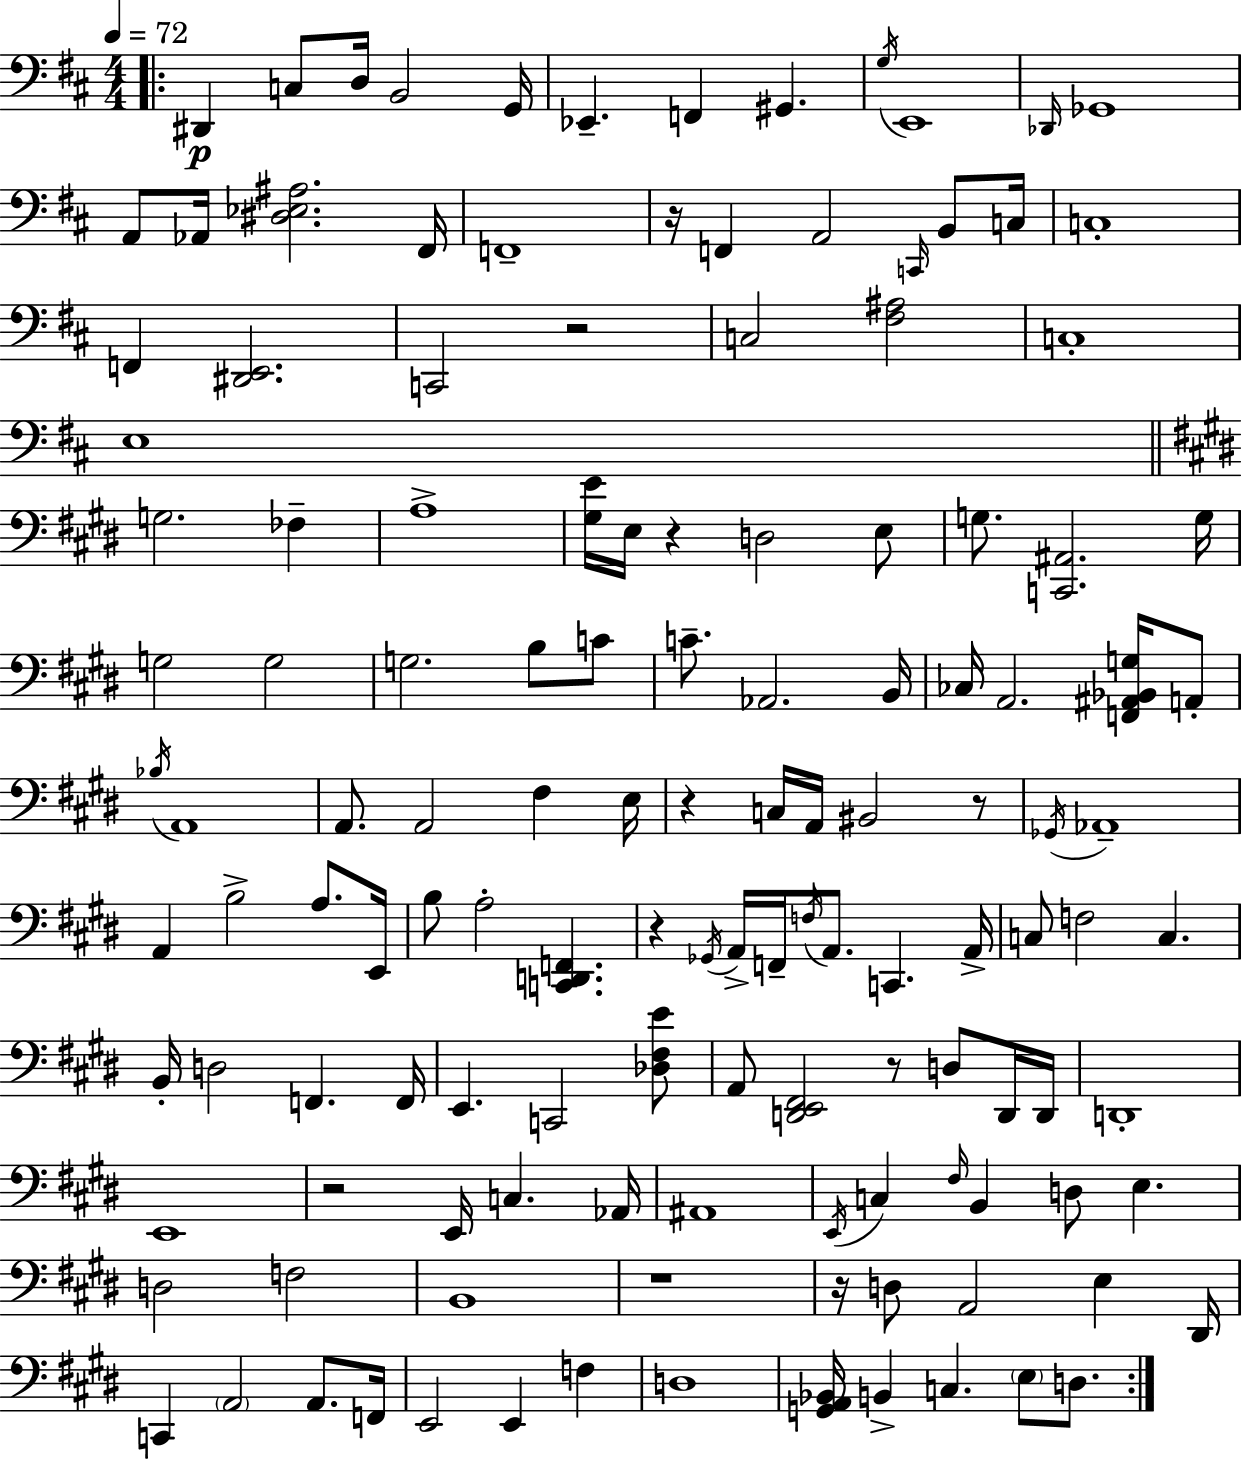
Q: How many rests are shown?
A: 10